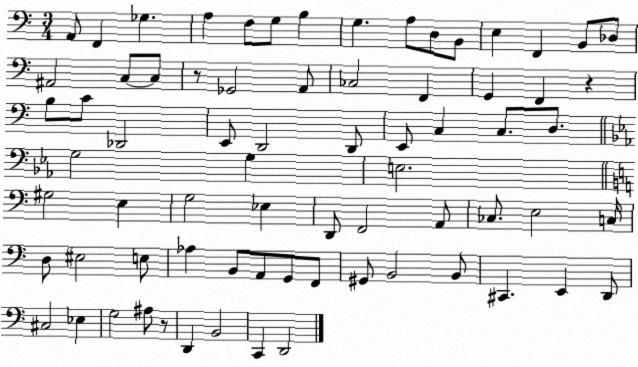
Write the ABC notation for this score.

X:1
T:
M:3/4
L:1/8
K:C clef=bass
A,, F,,2 _G,3 | A,2 F, G, B,2 | G,3 A, D, B,, | E,2 F,,2 B,, _D, |
^A,,4 C,- C, | z _G,,4 A,, | _C,4 F,,2 | G,,2 F,,2 z2 |
B, C _D,,4 | E,, D,,4 D,, | E,, C,2 C,3/2 D,3/2 ||
K:Eb clef=bass
G,4 G,2 | =E,6 ||
K:C clef=bass
^G,4 E,2 | G,4 _E,2 | D,, F,,4 A,, | _C,3/2 E,4 =C,/2 |
D, ^E,4 =E, | _A,2 B,, =A,, G,, F,, | ^G,, B,,4 B,, | ^C,,3 E,,2 D,, |
^C,4 _E,2 | G,4 ^A, z | D,,2 B,,4 | C,,2 D,,4 |]